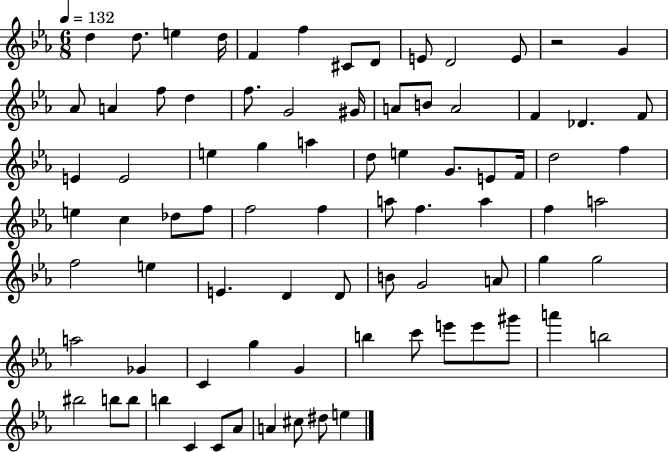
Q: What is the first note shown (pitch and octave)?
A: D5